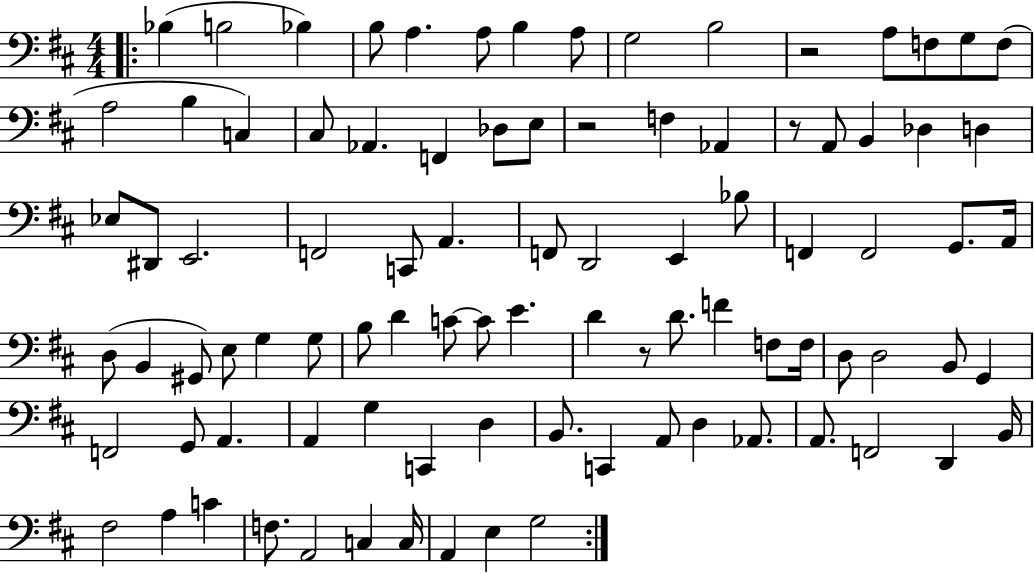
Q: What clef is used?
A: bass